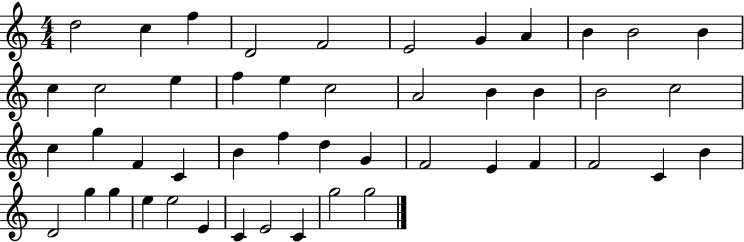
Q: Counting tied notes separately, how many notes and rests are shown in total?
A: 47